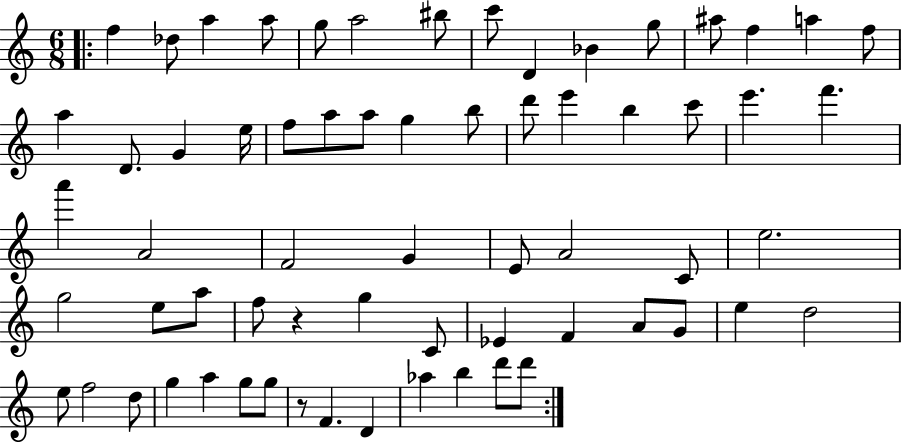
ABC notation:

X:1
T:
M:6/8
L:1/8
K:C
|: f2 _d a2 a | g a4 ^b | c' D2 _B2 g | ^a f2 =a2 f |
a2 D3/2 G2 e/2 | f a a g2 b | d' e'2 b2 c' | e'3 f'3 |
a'2 A4 | F4 G2 | E A4 C | e6 |
g4 e a | f z2 g2 C | _E2 F2 A G | e2 d4 |
e f4 d | g2 a2 g g | z F3 D2 | _a2 b2 d' d' :|